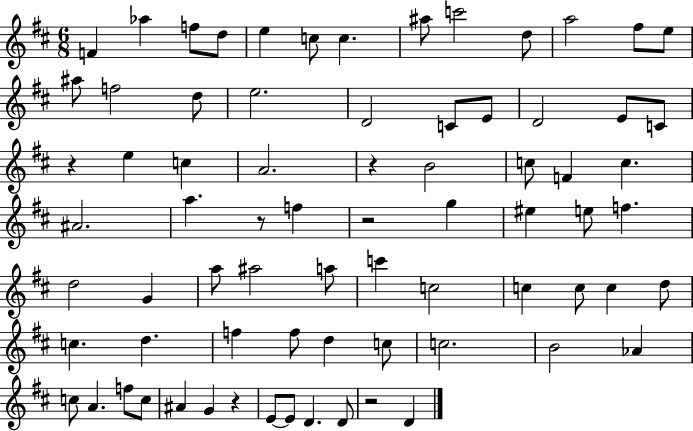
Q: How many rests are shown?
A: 6